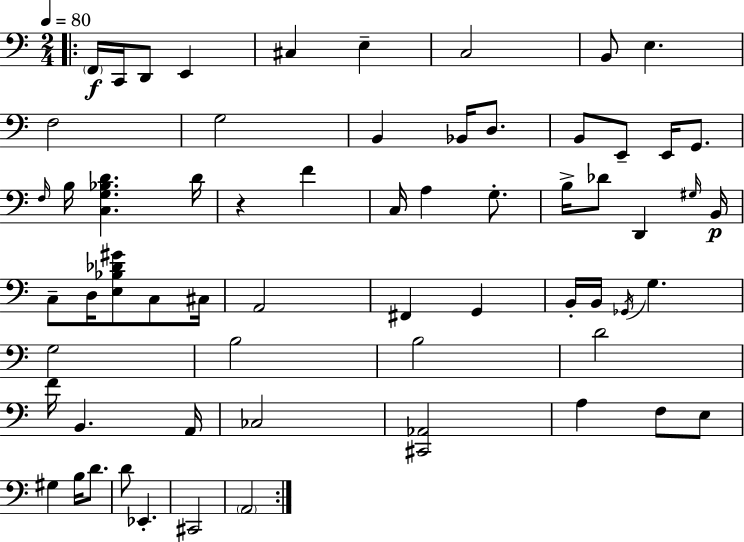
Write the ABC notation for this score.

X:1
T:
M:2/4
L:1/8
Q:1/4=80
K:Am clef=bass
|: !f!F,,/2 C,,/2 D,, E,,2 | ^C,2 !tenuto!E,2 | C,4 | B,, E,3 |
F,4 | G,4 | B,,2 _B,,/2 D,3/2 | B,, !tenuto!E,, E,,/2 G,,3/2 |
{F,/2} B,/2 [C,G,_B,D]3 D/2 | z2 F2 | C,/2 A,2 .G,3/2 | !accent!B,/2 _D =D,,2 {^G,/2} !p!B,,/2 |
!tenuto!C, D,/2 [E,_B,_D^G] C, ^C,/2 | A,,4 | ^F,,2 G,,2 | .B,,/2 B,,/2 {/_G,,/2} =G,3 |
G,4 | B,4 | B,4 | D4 |
F/2 B,,3 A,,/2 | _C,4 | [^C,,_A,,]4 | A,2 F, E, |
^G,2 B,/2 D3/2 | D ._E,,3 | ^C,,4 | A,,4 :|